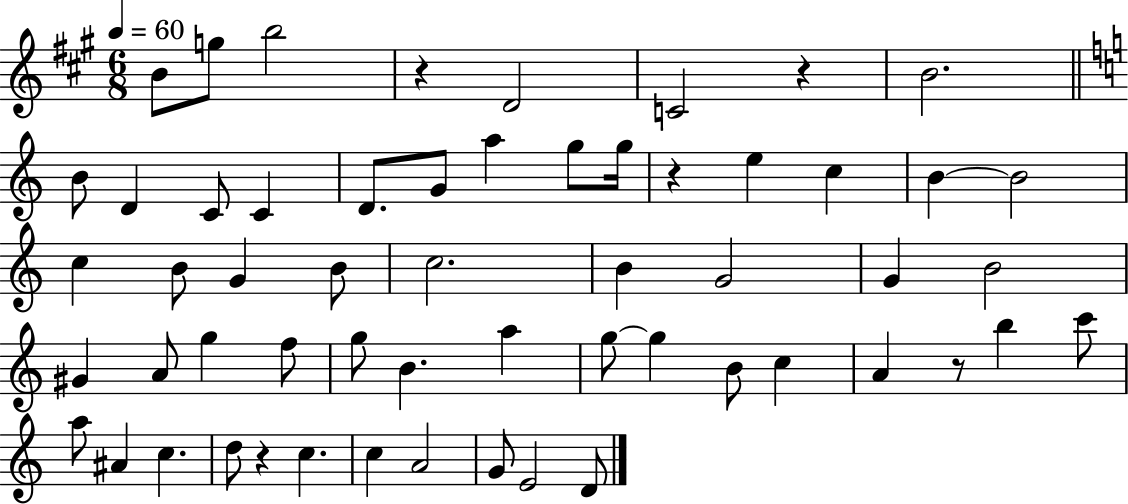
{
  \clef treble
  \numericTimeSignature
  \time 6/8
  \key a \major
  \tempo 4 = 60
  b'8 g''8 b''2 | r4 d'2 | c'2 r4 | b'2. | \break \bar "||" \break \key c \major b'8 d'4 c'8 c'4 | d'8. g'8 a''4 g''8 g''16 | r4 e''4 c''4 | b'4~ b'2 | \break c''4 b'8 g'4 b'8 | c''2. | b'4 g'2 | g'4 b'2 | \break gis'4 a'8 g''4 f''8 | g''8 b'4. a''4 | g''8~ g''4 b'8 c''4 | a'4 r8 b''4 c'''8 | \break a''8 ais'4 c''4. | d''8 r4 c''4. | c''4 a'2 | g'8 e'2 d'8 | \break \bar "|."
}